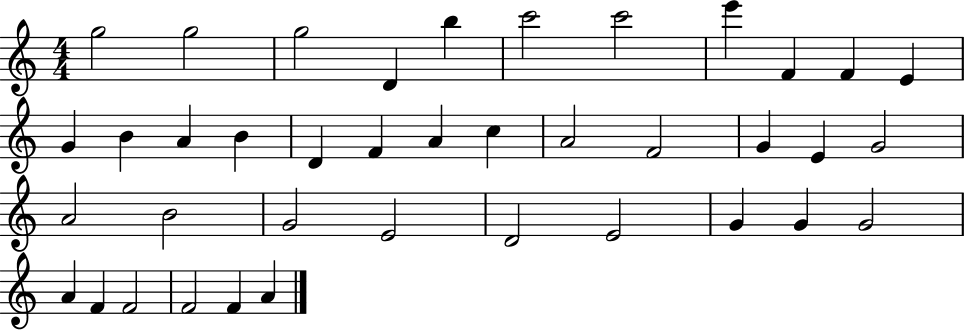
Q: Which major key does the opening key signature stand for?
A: C major